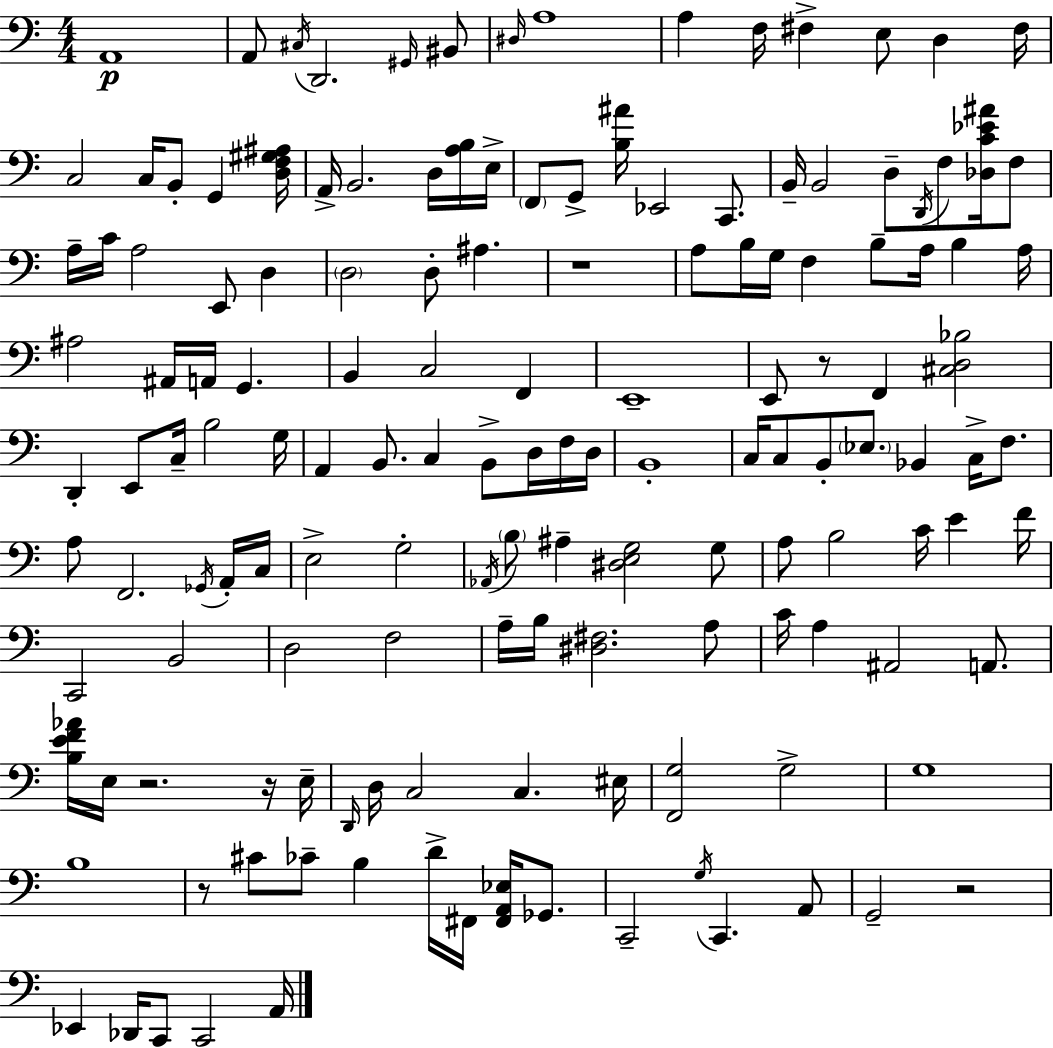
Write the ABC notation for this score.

X:1
T:
M:4/4
L:1/8
K:Am clef=bass
!p!A,,8 | A,, {/^C,/2} D,,6 {^G,,/2} ^B,, | {^D,/2} A,8 | A,2 F,/2 !accent!^F,2 E, D,2 ^F,/2 |
C,4 C,/2 .B,, G,,2 [D,F,^G,^A,]/2 | !accent!A,,/2 B,,6 D,/2 [A,B,]/2 !accent!E,/2 | F,, !accent!G,, [B,^A]/2 _E,,4 C,,3/2 | !tenuto!B,,/2 B,,4 !tenuto!D, {/D,,/2} F, [_D,C_E^A]/2 F, |
!tenuto!A,/2 C/2 A,4 E,, D,2 | D,4 .D, ^A,3 | z8 | A, B,/2 G,/2 F,2 !tenuto!B, A,/2 B,2 A,/2 |
^A,4 ^A,,/2 =A,,/2 G,,3 | B,,2 C,4 F,,2 | !tenuto!E,,8 | E,, z F,,2 [^C,D,_B,]4 |
.D,,2 E,, !tenuto!C,/2 B,4 G,/2 | A,,2 B,,3/2 C,2 !accent!B,, D,/2 F,/2 D,/2 | .B,,8 | C,/2 C, .B,, _E,3/2 _B,,2 !accent!C,/2 F,3/2 |
A, F,,6 {/_G,,/2} .A,,/2 C,/2 | !accent!E,4 .G,4 | {/_A,,/2} B, !tenuto!^A,2 [^D,E,G,]4 G, | A, B,4 C/2 E2 F/2 |
C,,4 B,,4 | D,4 F,4 | !tenuto!A,/2 B,/2 [^D,^F,]6 A, | C/2 A,2 ^A,,4 =A,,3/2 |
[B,EF_A]/2 E,/2 z6 z/2 !tenuto!E,/2 | {D,,/2} D,/2 C,4 C,3 ^E,/2 | [F,,G,]4 !accent!G,4 | G,8 |
B,8 | z ^C !tenuto!_C B,2 !accent!D/2 ^F,,/2 [^F,,A,,_E,]/2 _G,,3/2 | !tenuto!C,,4 {/G,/2} C,,3 A,, | !tenuto!G,,4 z4 |
_E,,2 _D,,/2 C,, C,,4 A,,/2 |]